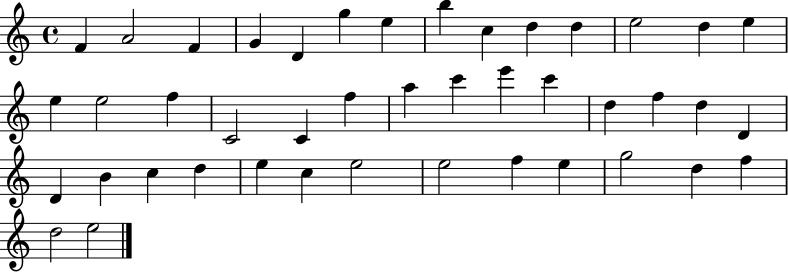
F4/q A4/h F4/q G4/q D4/q G5/q E5/q B5/q C5/q D5/q D5/q E5/h D5/q E5/q E5/q E5/h F5/q C4/h C4/q F5/q A5/q C6/q E6/q C6/q D5/q F5/q D5/q D4/q D4/q B4/q C5/q D5/q E5/q C5/q E5/h E5/h F5/q E5/q G5/h D5/q F5/q D5/h E5/h